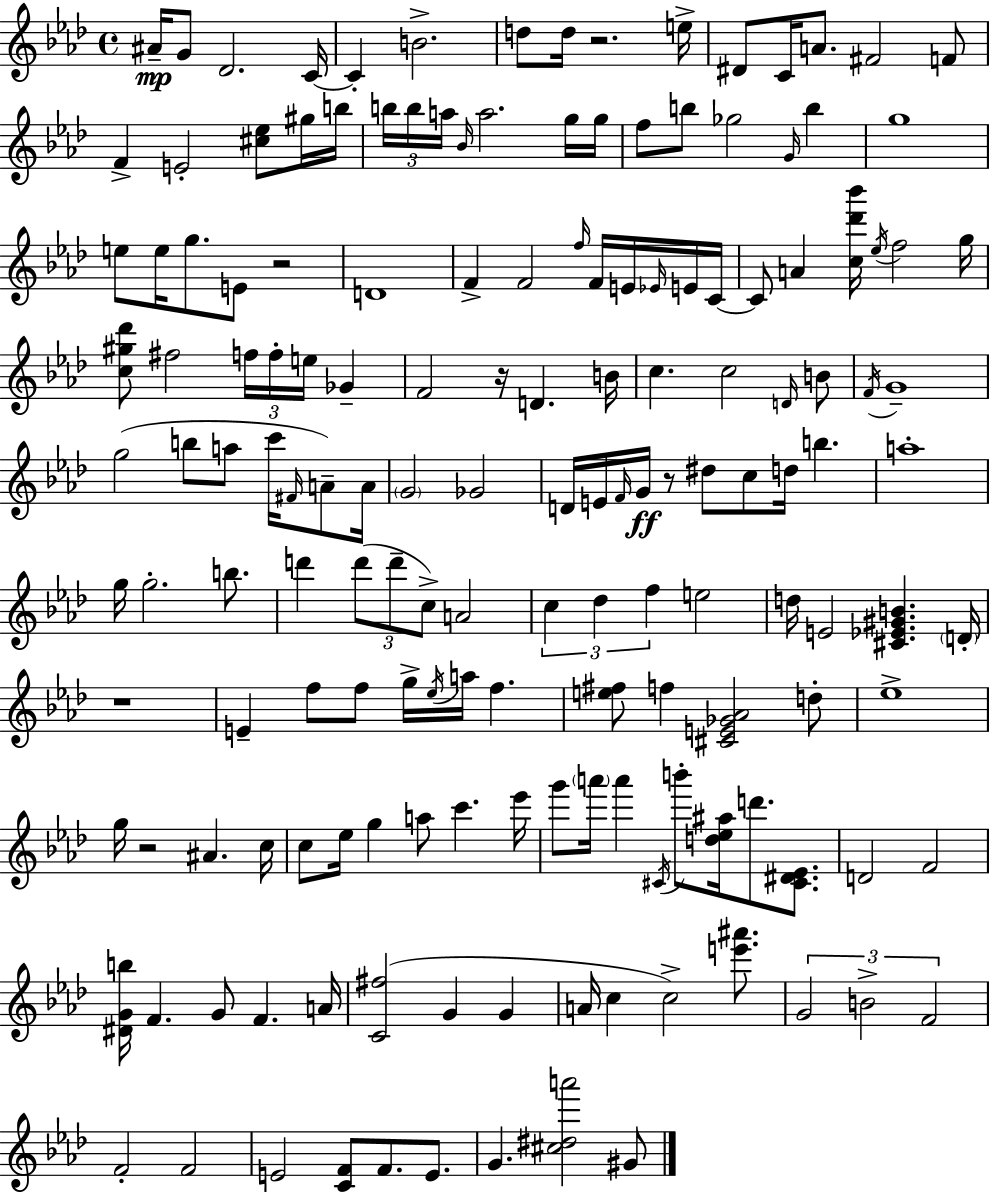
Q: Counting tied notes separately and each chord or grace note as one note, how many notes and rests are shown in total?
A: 161